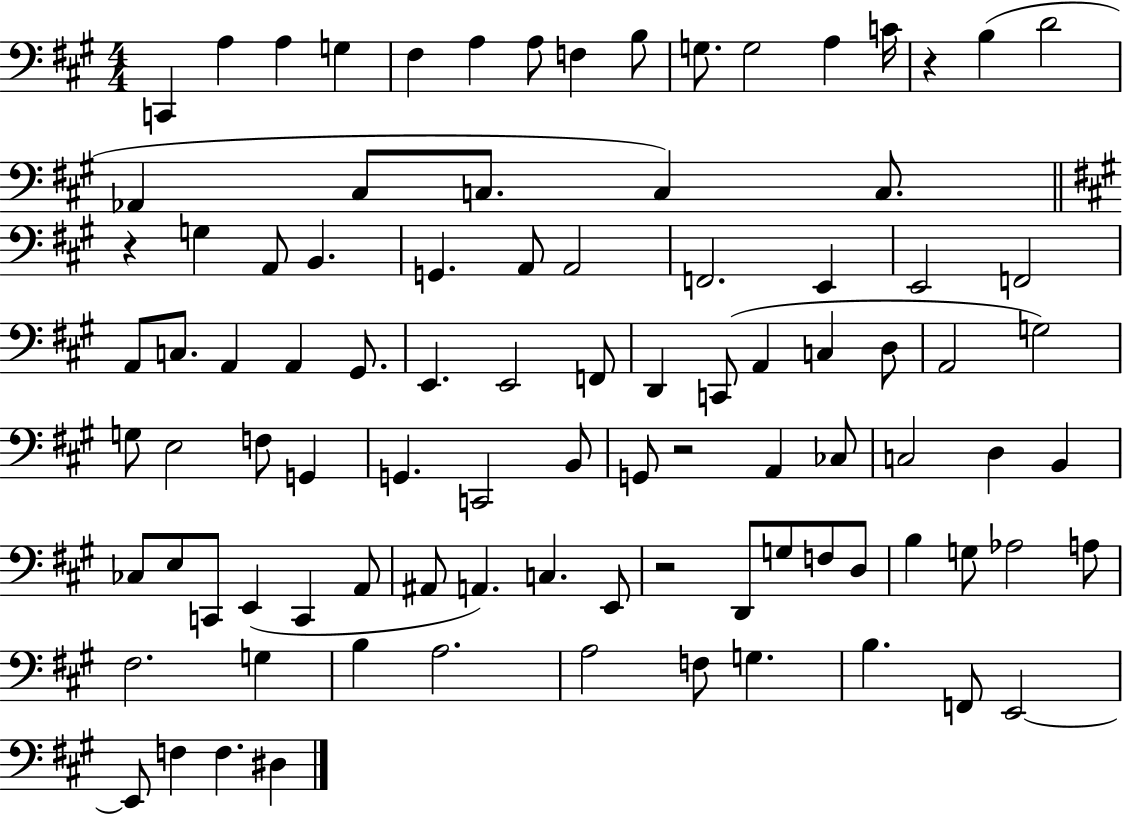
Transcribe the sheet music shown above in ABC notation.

X:1
T:
M:4/4
L:1/8
K:A clef=bass
=C,,2 A,2 A,2 =G,2 | F,2 A,2 A, =F,2 B, | =G,3/2 =G,4 A,2 =C/2 | z2 (B,2 D4 |
_A,,2 C, =C,3/2 =C,2) =C,3/2 ||
K:A clef=bass
z2 =G,2 A,, B,,3 | =G,,3 A,, A,,4 | =F,,6 E,,2 | E,,4 =F,,4 |
A,, =C,3/2 A,,2 A,,2 G,,3/2 | E,,3 E,,4 =F,, | D,,2 (=C,, A,,2 =C,2 D, | A,,4 =G,4) |
=G, E,4 =F, =G,,2 | =G,,3 =C,,4 B,, | =G,, z4 A,,2 _C, | =C,4 D,2 B,,2 |
_C, E, =C,, (E,,2 =C,,2 A,, | ^A,, =A,,3) =C,3 E,, | z4 D,, =G, =F, D, | B,2 =G, _A,4 =A, |
F,6 =G,2 | B,2 A,6 | A,4 =F, =G,3 | B,3 =F,, E,,4- |
E,, =F,2 =F,3 ^D,2 |]